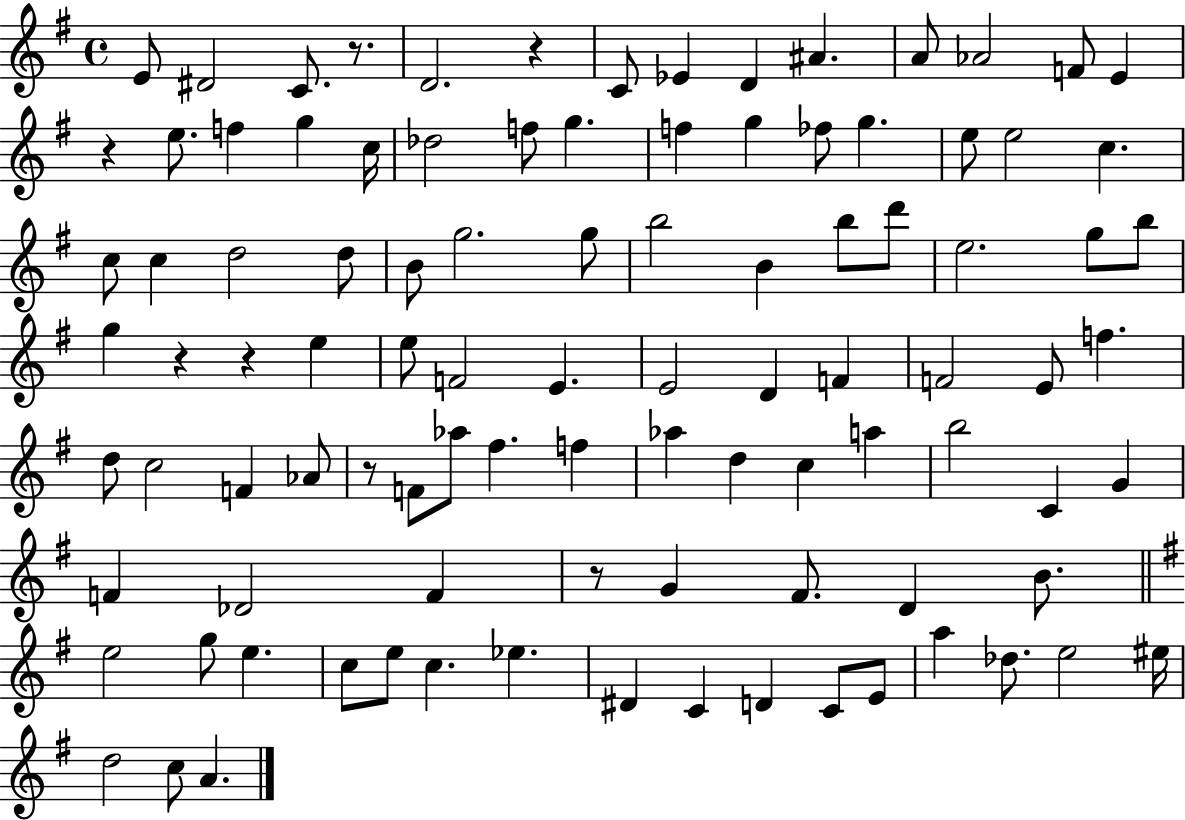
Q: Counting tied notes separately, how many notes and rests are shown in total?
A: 99